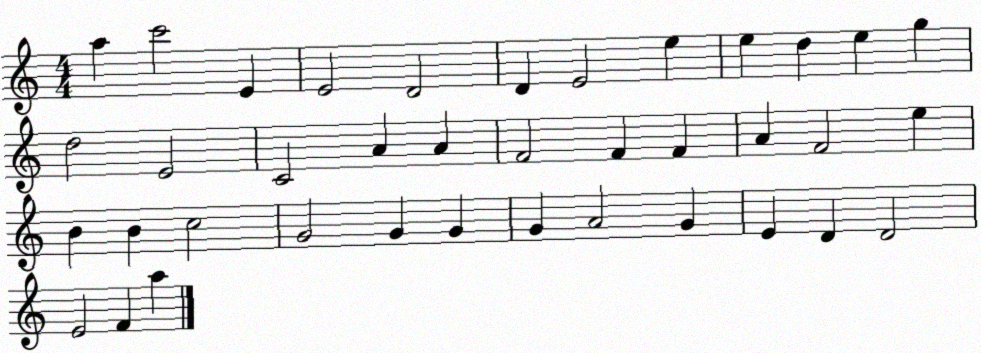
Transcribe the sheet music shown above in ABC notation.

X:1
T:
M:4/4
L:1/8
K:C
a2 c'4 E2 | E4 D4 | D2 E4 e2 | e2 d2 e2 g2 |
d4 E4 | C4 A2 A2 | F4 F2 F2 | A2 F4 e2 |
B2 B2 c4 | G4 G2 G2 | G2 A4 G2 | E2 D2 D4 |
E4 F2 a2 |]